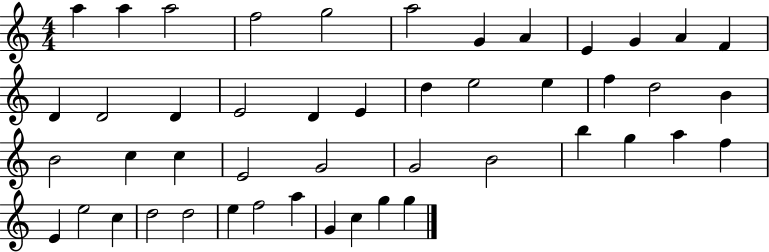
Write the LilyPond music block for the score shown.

{
  \clef treble
  \numericTimeSignature
  \time 4/4
  \key c \major
  a''4 a''4 a''2 | f''2 g''2 | a''2 g'4 a'4 | e'4 g'4 a'4 f'4 | \break d'4 d'2 d'4 | e'2 d'4 e'4 | d''4 e''2 e''4 | f''4 d''2 b'4 | \break b'2 c''4 c''4 | e'2 g'2 | g'2 b'2 | b''4 g''4 a''4 f''4 | \break e'4 e''2 c''4 | d''2 d''2 | e''4 f''2 a''4 | g'4 c''4 g''4 g''4 | \break \bar "|."
}